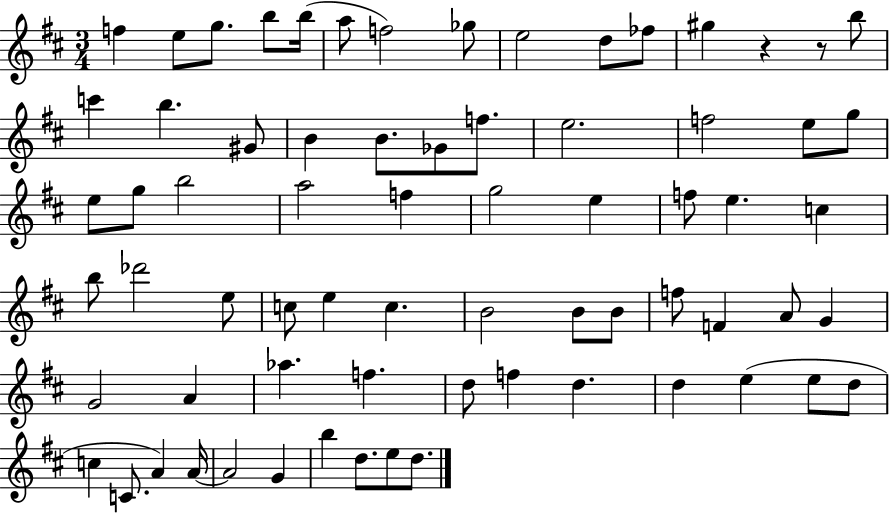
F5/q E5/e G5/e. B5/e B5/s A5/e F5/h Gb5/e E5/h D5/e Fb5/e G#5/q R/q R/e B5/e C6/q B5/q. G#4/e B4/q B4/e. Gb4/e F5/e. E5/h. F5/h E5/e G5/e E5/e G5/e B5/h A5/h F5/q G5/h E5/q F5/e E5/q. C5/q B5/e Db6/h E5/e C5/e E5/q C5/q. B4/h B4/e B4/e F5/e F4/q A4/e G4/q G4/h A4/q Ab5/q. F5/q. D5/e F5/q D5/q. D5/q E5/q E5/e D5/e C5/q C4/e. A4/q A4/s A4/h G4/q B5/q D5/e. E5/e D5/e.